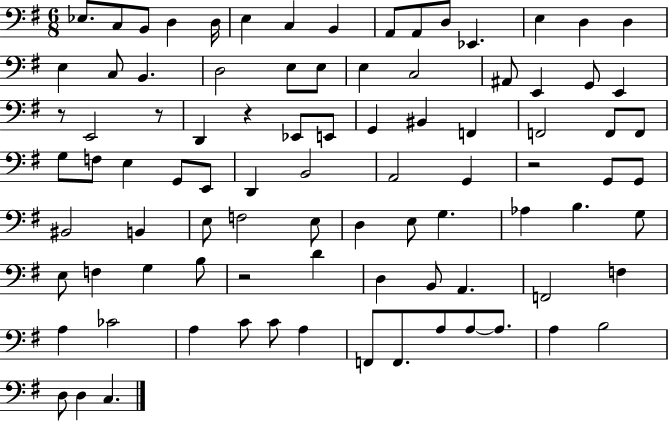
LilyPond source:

{
  \clef bass
  \numericTimeSignature
  \time 6/8
  \key g \major
  ees8. c8 b,8 d4 d16 | e4 c4 b,4 | a,8 a,8 d8 ees,4. | e4 d4 d4 | \break e4 c8 b,4. | d2 e8 e8 | e4 c2 | ais,8 e,4 g,8 e,4 | \break r8 e,2 r8 | d,4 r4 ees,8 e,8 | g,4 bis,4 f,4 | f,2 f,8 f,8 | \break g8 f8 e4 g,8 e,8 | d,4 b,2 | a,2 g,4 | r2 g,8 g,8 | \break bis,2 b,4 | e8 f2 e8 | d4 e8 g4. | aes4 b4. g8 | \break e8 f4 g4 b8 | r2 d'4 | d4 b,8 a,4. | f,2 f4 | \break a4 ces'2 | a4 c'8 c'8 a4 | f,8 f,8. a8 a8~ a8. | a4 b2 | \break d8 d4 c4. | \bar "|."
}